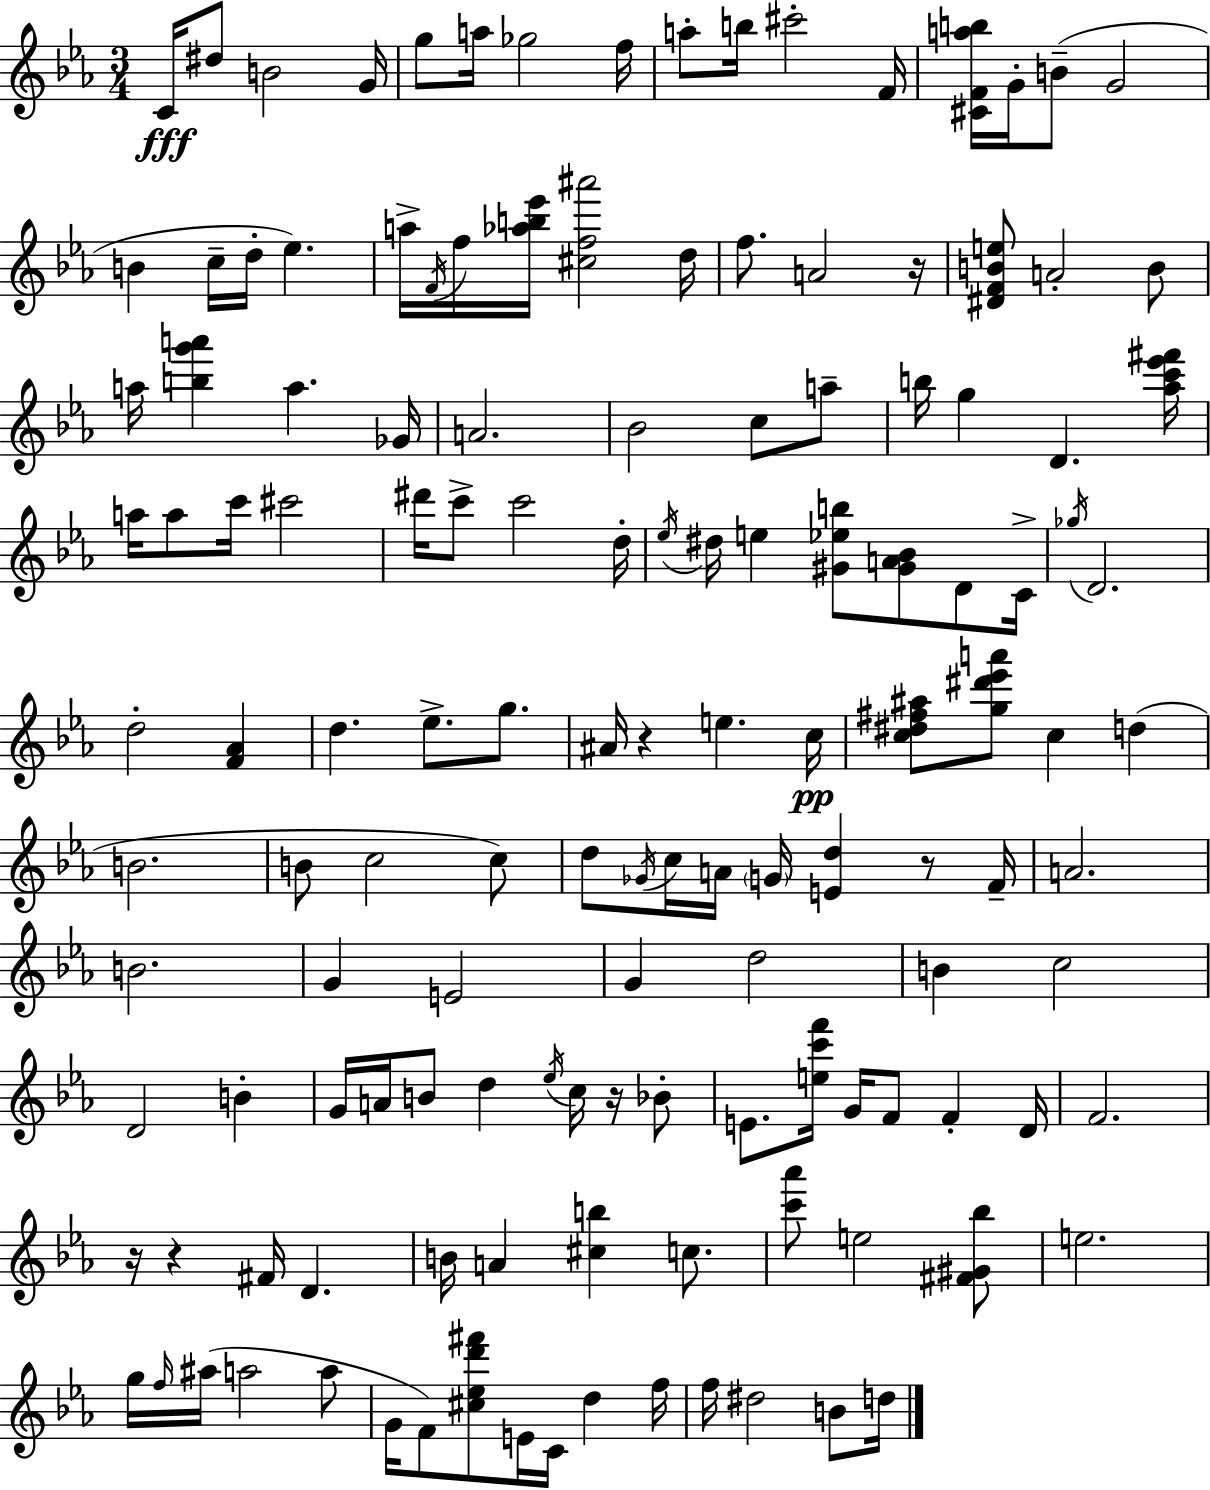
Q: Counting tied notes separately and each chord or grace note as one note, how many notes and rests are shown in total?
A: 139